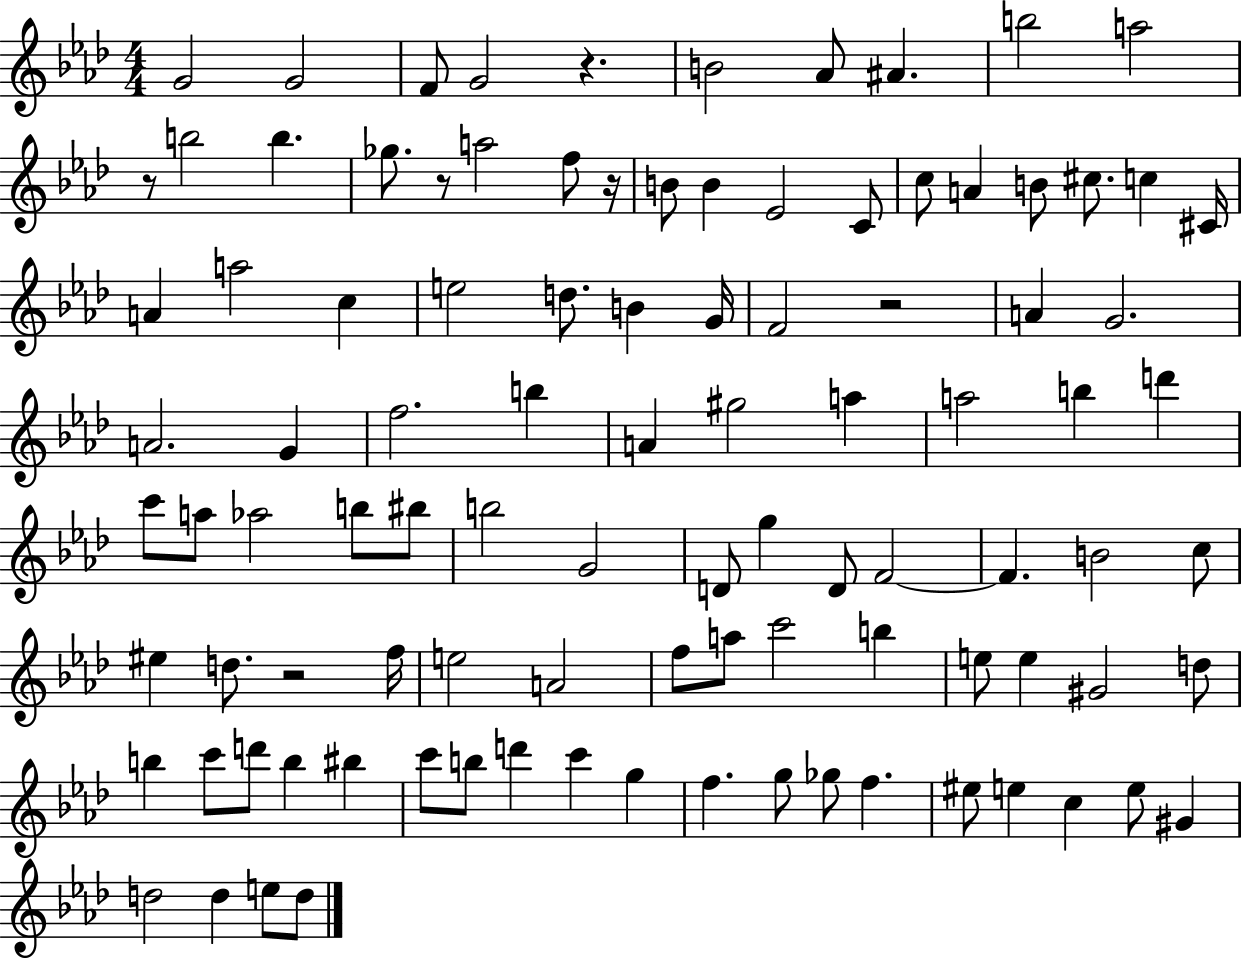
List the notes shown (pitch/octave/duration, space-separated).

G4/h G4/h F4/e G4/h R/q. B4/h Ab4/e A#4/q. B5/h A5/h R/e B5/h B5/q. Gb5/e. R/e A5/h F5/e R/s B4/e B4/q Eb4/h C4/e C5/e A4/q B4/e C#5/e. C5/q C#4/s A4/q A5/h C5/q E5/h D5/e. B4/q G4/s F4/h R/h A4/q G4/h. A4/h. G4/q F5/h. B5/q A4/q G#5/h A5/q A5/h B5/q D6/q C6/e A5/e Ab5/h B5/e B#5/e B5/h G4/h D4/e G5/q D4/e F4/h F4/q. B4/h C5/e E#5/q D5/e. R/h F5/s E5/h A4/h F5/e A5/e C6/h B5/q E5/e E5/q G#4/h D5/e B5/q C6/e D6/e B5/q B#5/q C6/e B5/e D6/q C6/q G5/q F5/q. G5/e Gb5/e F5/q. E#5/e E5/q C5/q E5/e G#4/q D5/h D5/q E5/e D5/e